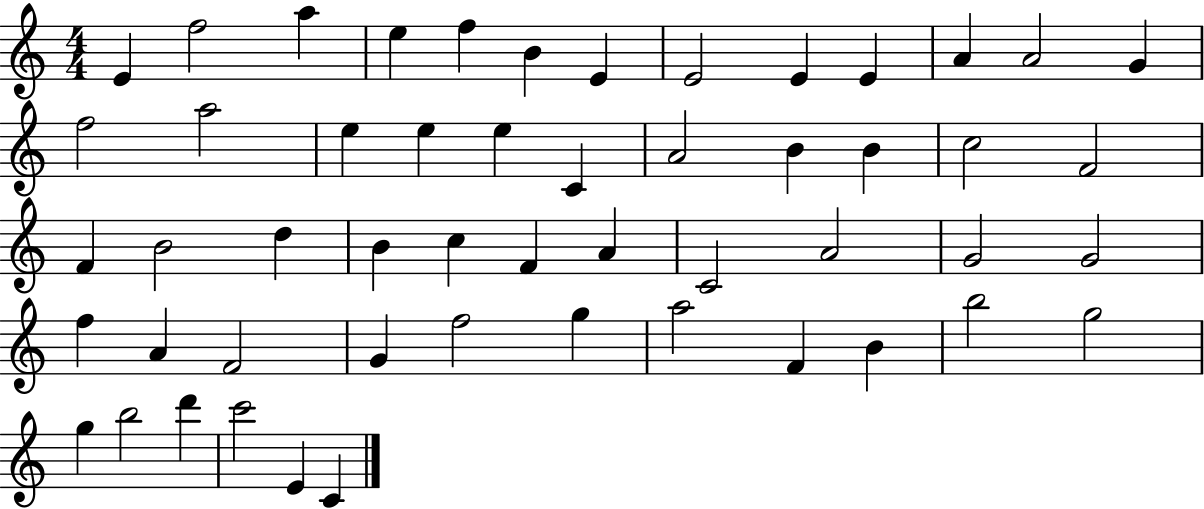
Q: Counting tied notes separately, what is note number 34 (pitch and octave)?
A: G4